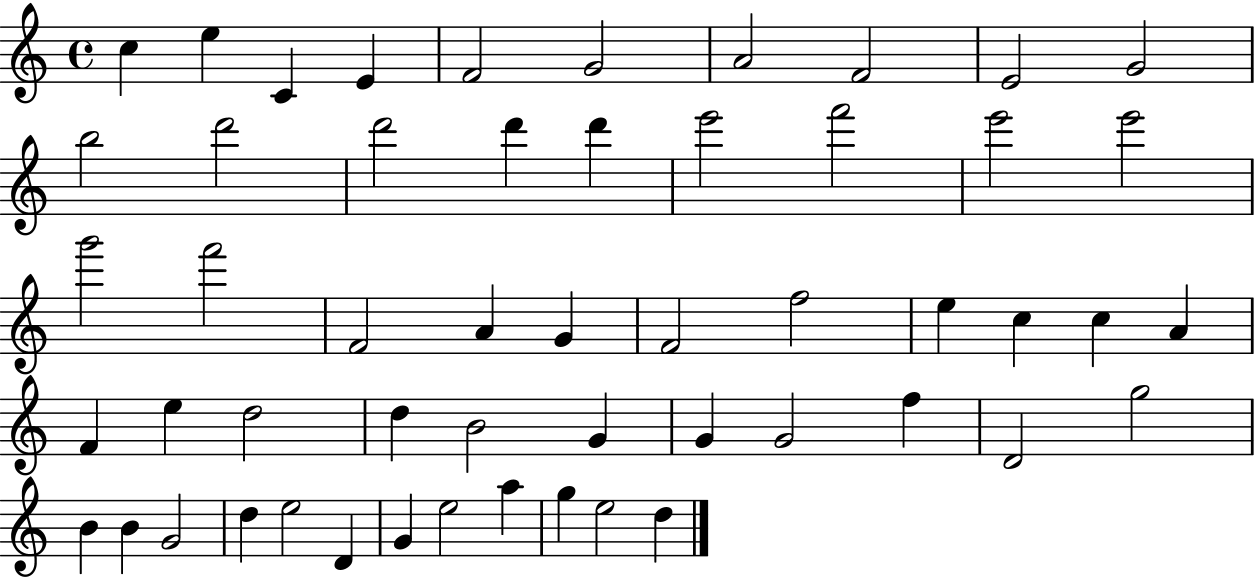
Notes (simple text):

C5/q E5/q C4/q E4/q F4/h G4/h A4/h F4/h E4/h G4/h B5/h D6/h D6/h D6/q D6/q E6/h F6/h E6/h E6/h G6/h F6/h F4/h A4/q G4/q F4/h F5/h E5/q C5/q C5/q A4/q F4/q E5/q D5/h D5/q B4/h G4/q G4/q G4/h F5/q D4/h G5/h B4/q B4/q G4/h D5/q E5/h D4/q G4/q E5/h A5/q G5/q E5/h D5/q